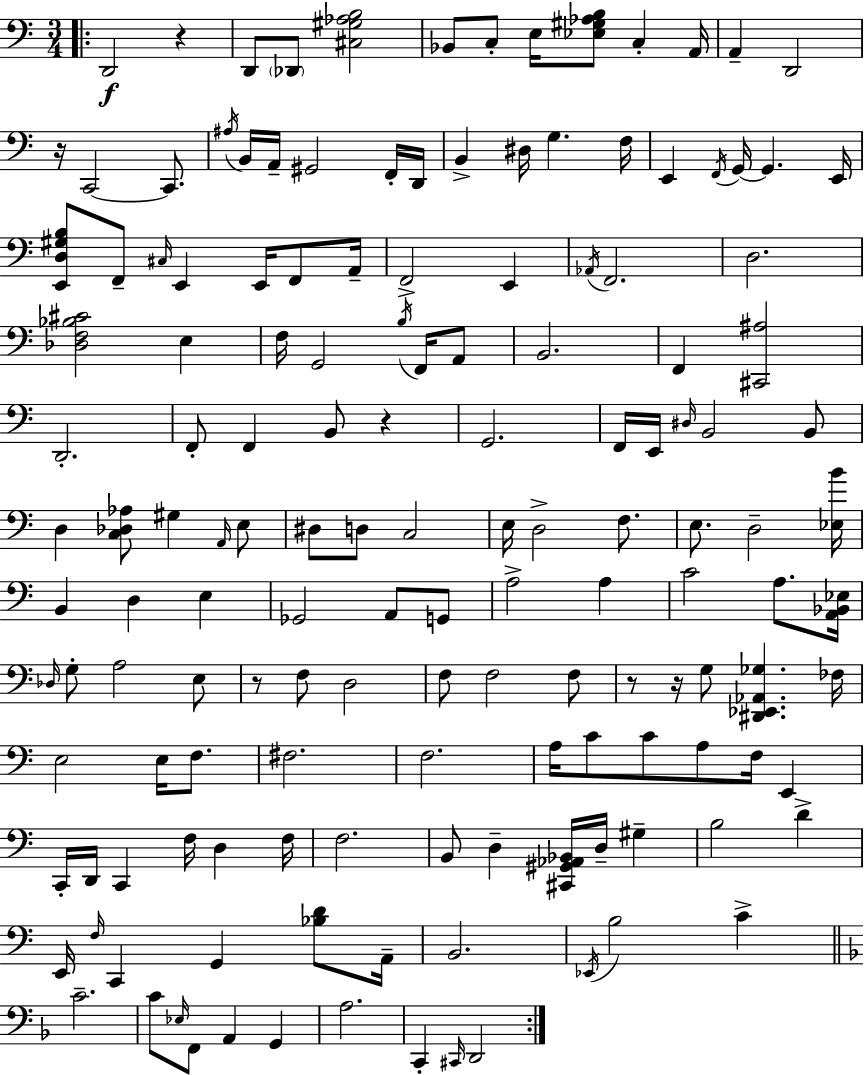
D2/h R/q D2/e Db2/e [C#3,G#3,Ab3,B3]/h Bb2/e C3/e E3/s [Eb3,G#3,Ab3,B3]/e C3/q A2/s A2/q D2/h R/s C2/h C2/e. {A#3/s} B2/s A2/s G#2/h F2/s D2/s B2/q D#3/s G3/q. F3/s E2/q {F2/s} G2/s G2/q. E2/s [E2,D3,G#3,B3]/e F2/e {C#3/s} E2/q E2/s F2/e A2/s F2/h E2/q {Ab2/s} F2/h. D3/h. [Db3,F3,Bb3,C#4]/h E3/q F3/s G2/h {B3/s} F2/s A2/e B2/h. F2/q [C#2,A#3]/h D2/h. F2/e F2/q B2/e R/q G2/h. F2/s E2/s {D#3/s} B2/h B2/e D3/q [C3,Db3,Ab3]/e G#3/q {A2/s} E3/e D#3/e D3/e C3/h E3/s D3/h F3/e. E3/e. D3/h [Eb3,B4]/s B2/q D3/q E3/q Gb2/h A2/e G2/e A3/h A3/q C4/h A3/e. [A2,Bb2,Eb3]/s {Db3/s} G3/e A3/h E3/e R/e F3/e D3/h F3/e F3/h F3/e R/e R/s G3/e [D#2,Eb2,Ab2,Gb3]/q. Fb3/s E3/h E3/s F3/e. F#3/h. F3/h. A3/s C4/e C4/e A3/e F3/s E2/q C2/s D2/s C2/q F3/s D3/q F3/s F3/h. B2/e D3/q [C#2,G#2,Ab2,Bb2]/s D3/s G#3/q B3/h D4/q E2/s {F3/s} C2/q G2/q [Bb3,D4]/e A2/s B2/h. {Eb2/s} B3/h C4/q C4/h. C4/e {Eb3/s} F2/e A2/q G2/q A3/h. C2/q {C#2/s} D2/h